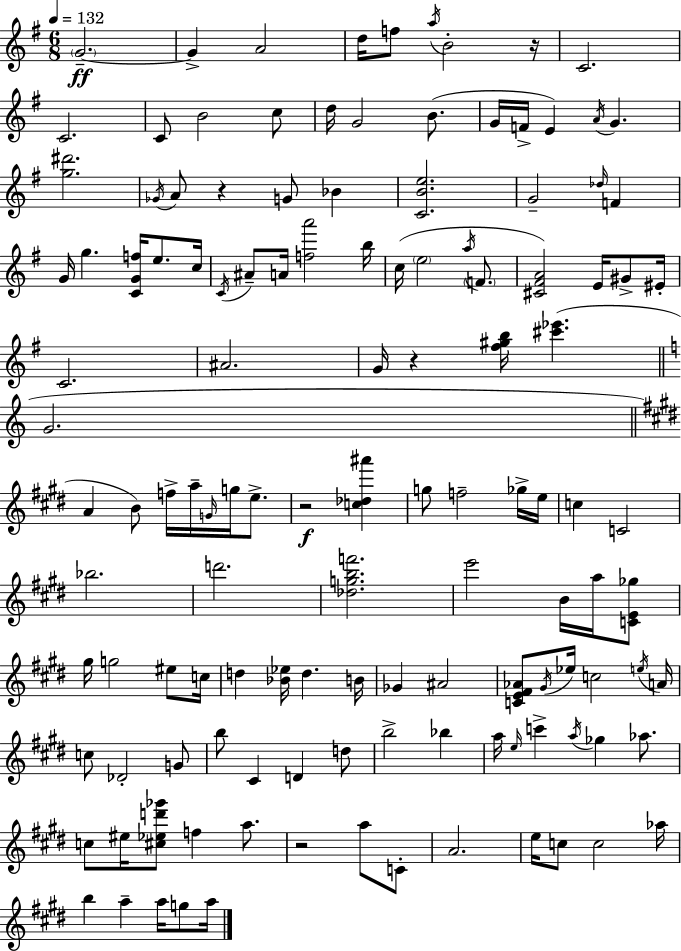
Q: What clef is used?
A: treble